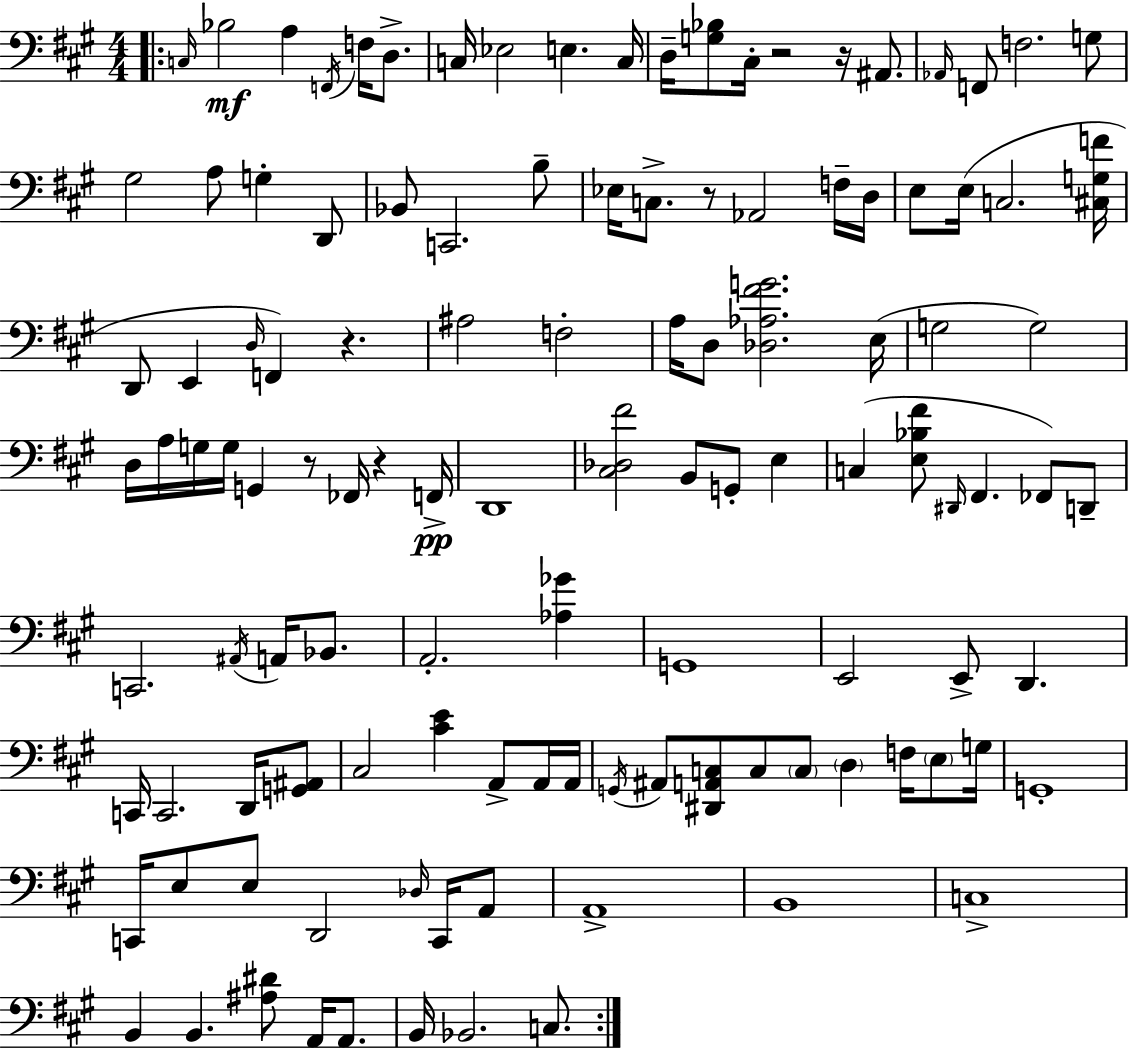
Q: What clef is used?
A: bass